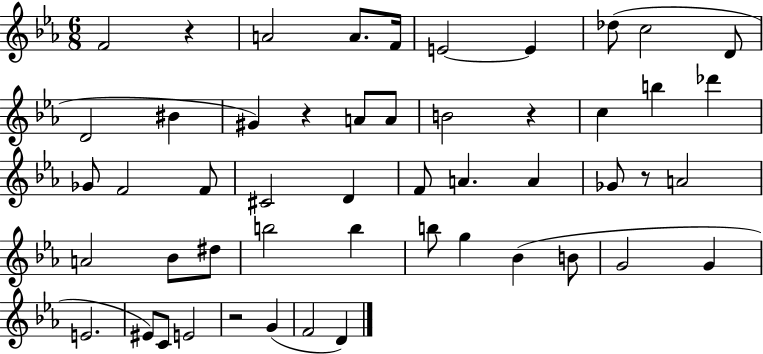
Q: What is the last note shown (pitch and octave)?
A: D4